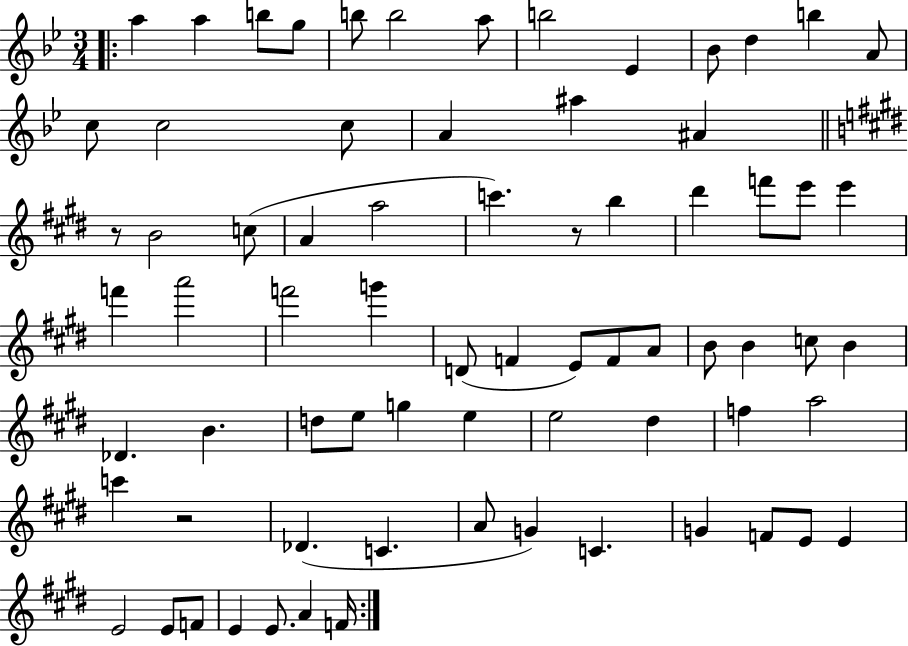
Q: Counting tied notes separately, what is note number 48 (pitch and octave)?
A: E5